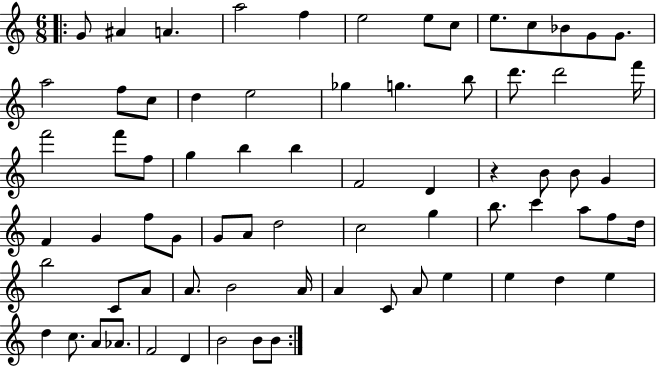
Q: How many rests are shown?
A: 1